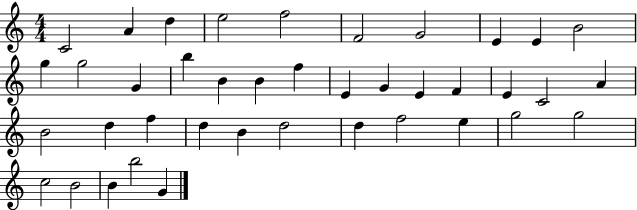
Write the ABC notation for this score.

X:1
T:
M:4/4
L:1/8
K:C
C4 A2 d2 | e4 f4 | F4 G4 | E2 E2 B4 |
g2 g4 G2 | b2 B2 B2 f2 | E2 G2 E2 F2 | E2 C4 A2 |
B4 d2 f2 | d2 B2 d4 | d2 f4 e2 | g4 g4 |
c4 B4 | B2 b4 G2 |]